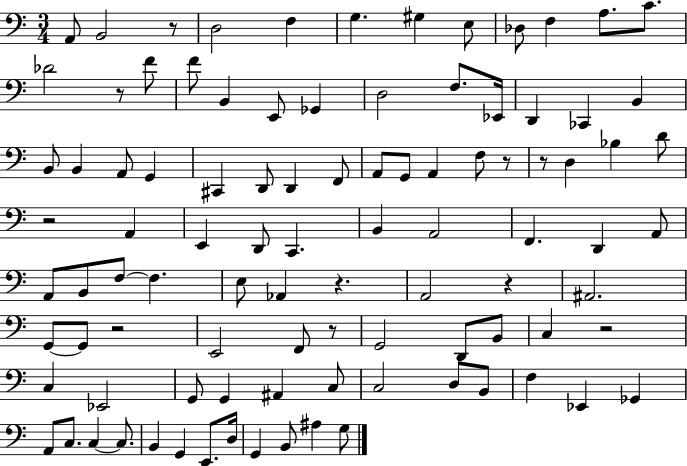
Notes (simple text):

A2/e B2/h R/e D3/h F3/q G3/q. G#3/q E3/e Db3/e F3/q A3/e. C4/e. Db4/h R/e F4/e F4/e B2/q E2/e Gb2/q D3/h F3/e. Eb2/s D2/q Cb2/q B2/q B2/e B2/q A2/e G2/q C#2/q D2/e D2/q F2/e A2/e G2/e A2/q F3/e R/e R/e D3/q Bb3/q D4/e R/h A2/q E2/q D2/e C2/q. B2/q A2/h F2/q. D2/q A2/e A2/e B2/e F3/e F3/q. E3/e Ab2/q R/q. A2/h R/q A#2/h. G2/e G2/e R/h E2/h F2/e R/e G2/h D2/e B2/e C3/q R/h C3/q Eb2/h G2/e G2/q A#2/q C3/e C3/h D3/e B2/e F3/q Eb2/q Gb2/q A2/e C3/e. C3/q C3/e. B2/q G2/q E2/e. D3/s G2/q B2/e A#3/q G3/e